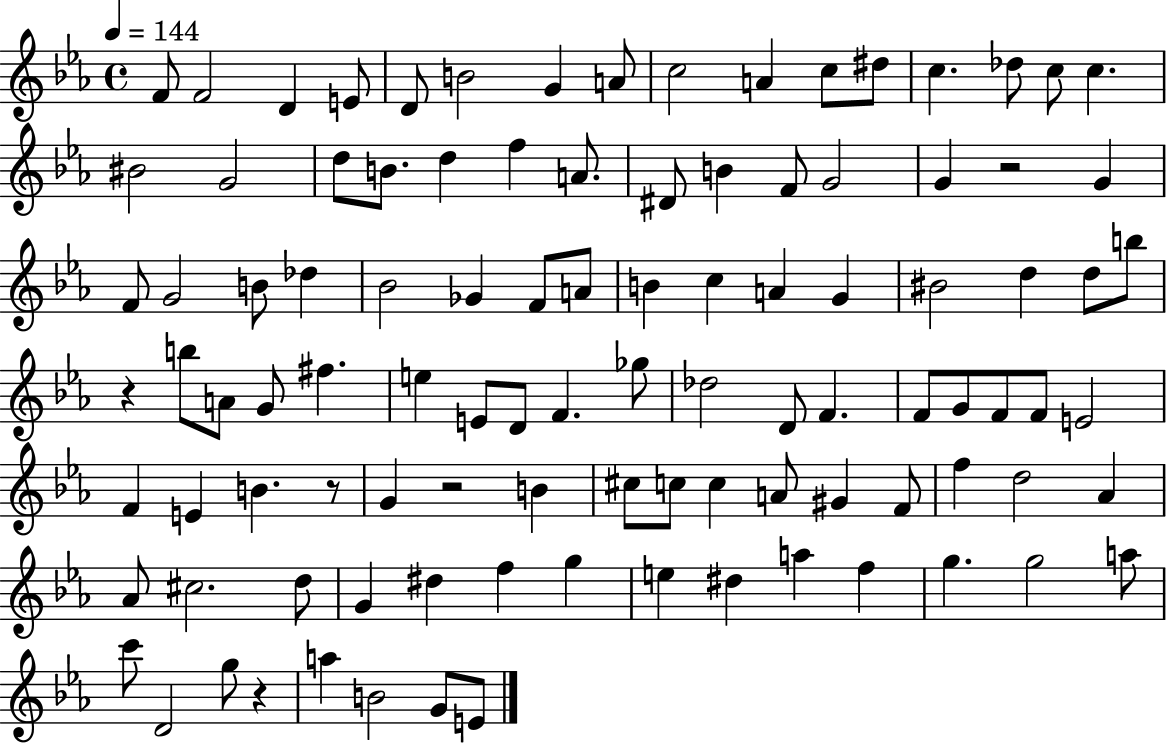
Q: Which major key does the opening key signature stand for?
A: Eb major